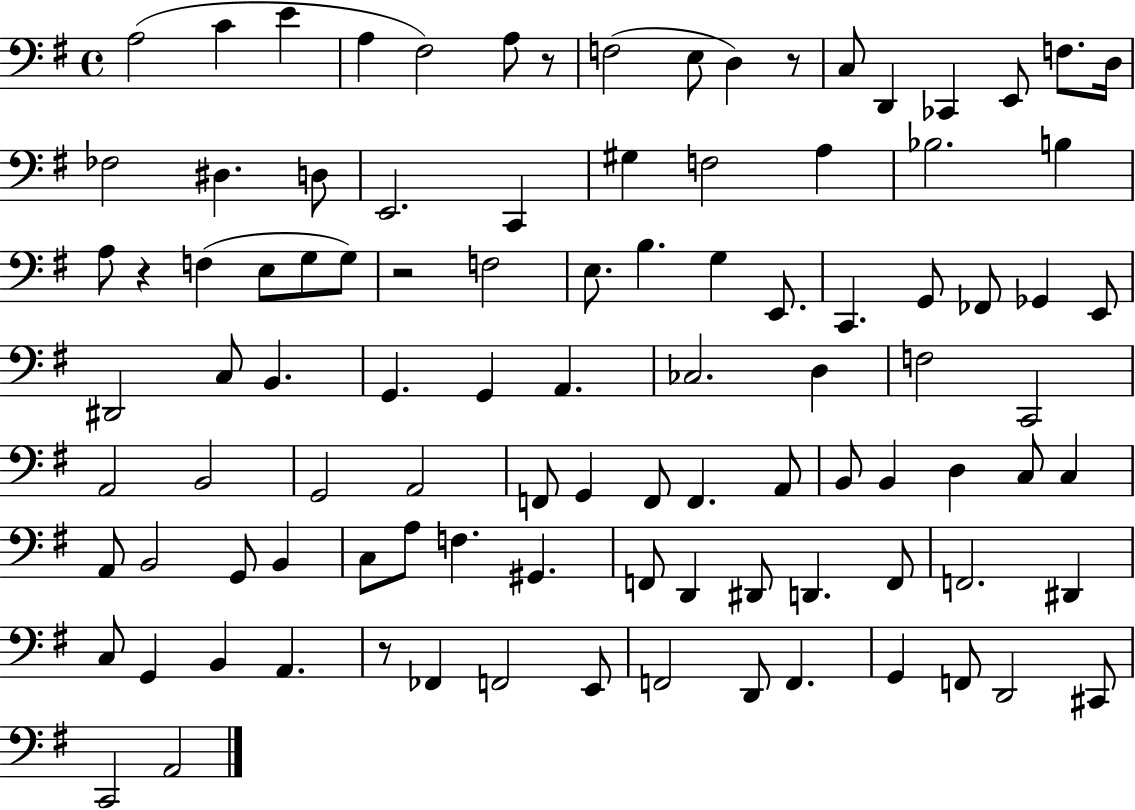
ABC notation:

X:1
T:
M:C
L:1/8
K:G clef=bass
(A,4 C2 E2 | A,2 F,4) A, z | (=F,4 E, D,2) z | C, D,,2 _C,,2 E,, =F,3/2 D,/2 |
_F,4 ^D,3 =D, | E,,6 C,,2 | ^G,2 =F,4 A,2 | _B,6 =B,2 |
A, z2 (=F,2 E, G, G,) | z4 =F,4 | E,3/2 B,3 G,2 E,,3/2 | C,,3 G,, _F,, _G,,2 E,, |
^D,,4 C, B,,3 | G,,3 G,,2 A,,3 | _C,6 D,2 | =F,4 C,,4 |
A,,4 B,,4 | G,,4 A,,4 | =F,, G,,2 =F,, =F,,3 A,, | B,, B,,2 D,2 C, C,2 |
A,, B,,4 G,, B,,2 | C, A, =F,3 ^G,,3 | =F,, D,,2 ^D,, =D,,3 =F,, | =F,,6 ^D,,2 |
C, G,,2 B,,2 A,,3 | z _F,,2 =F,,4 E,, | =F,,4 D,, =F,,3 | G,,2 =F,, D,,4 ^C,, |
C,,4 A,,4 |]